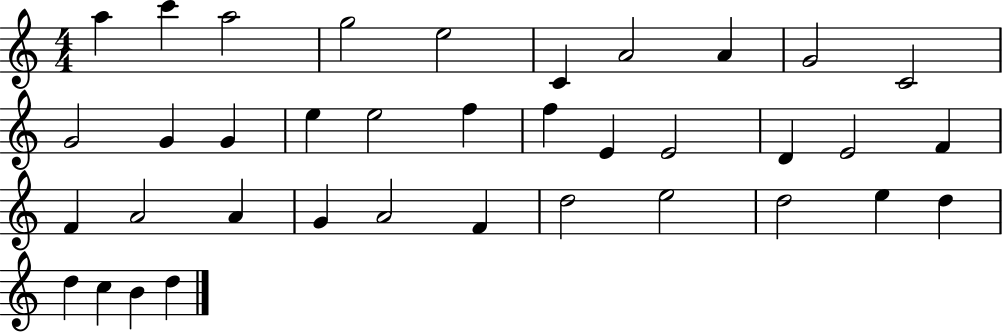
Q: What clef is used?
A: treble